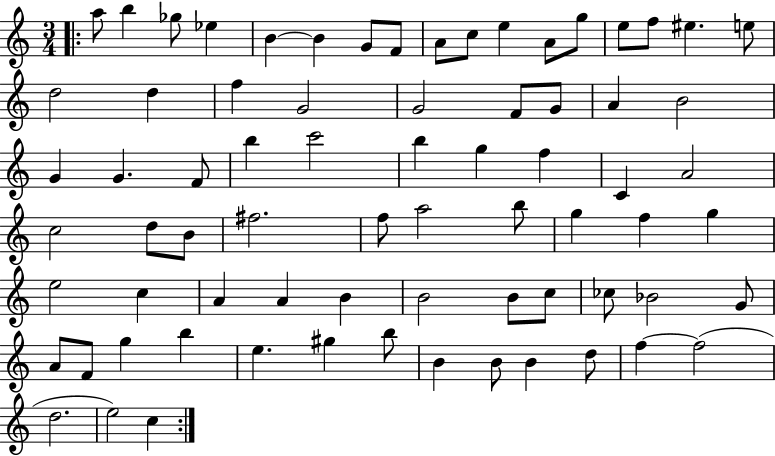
A5/e B5/q Gb5/e Eb5/q B4/q B4/q G4/e F4/e A4/e C5/e E5/q A4/e G5/e E5/e F5/e E#5/q. E5/e D5/h D5/q F5/q G4/h G4/h F4/e G4/e A4/q B4/h G4/q G4/q. F4/e B5/q C6/h B5/q G5/q F5/q C4/q A4/h C5/h D5/e B4/e F#5/h. F5/e A5/h B5/e G5/q F5/q G5/q E5/h C5/q A4/q A4/q B4/q B4/h B4/e C5/e Cb5/e Bb4/h G4/e A4/e F4/e G5/q B5/q E5/q. G#5/q B5/e B4/q B4/e B4/q D5/e F5/q F5/h D5/h. E5/h C5/q